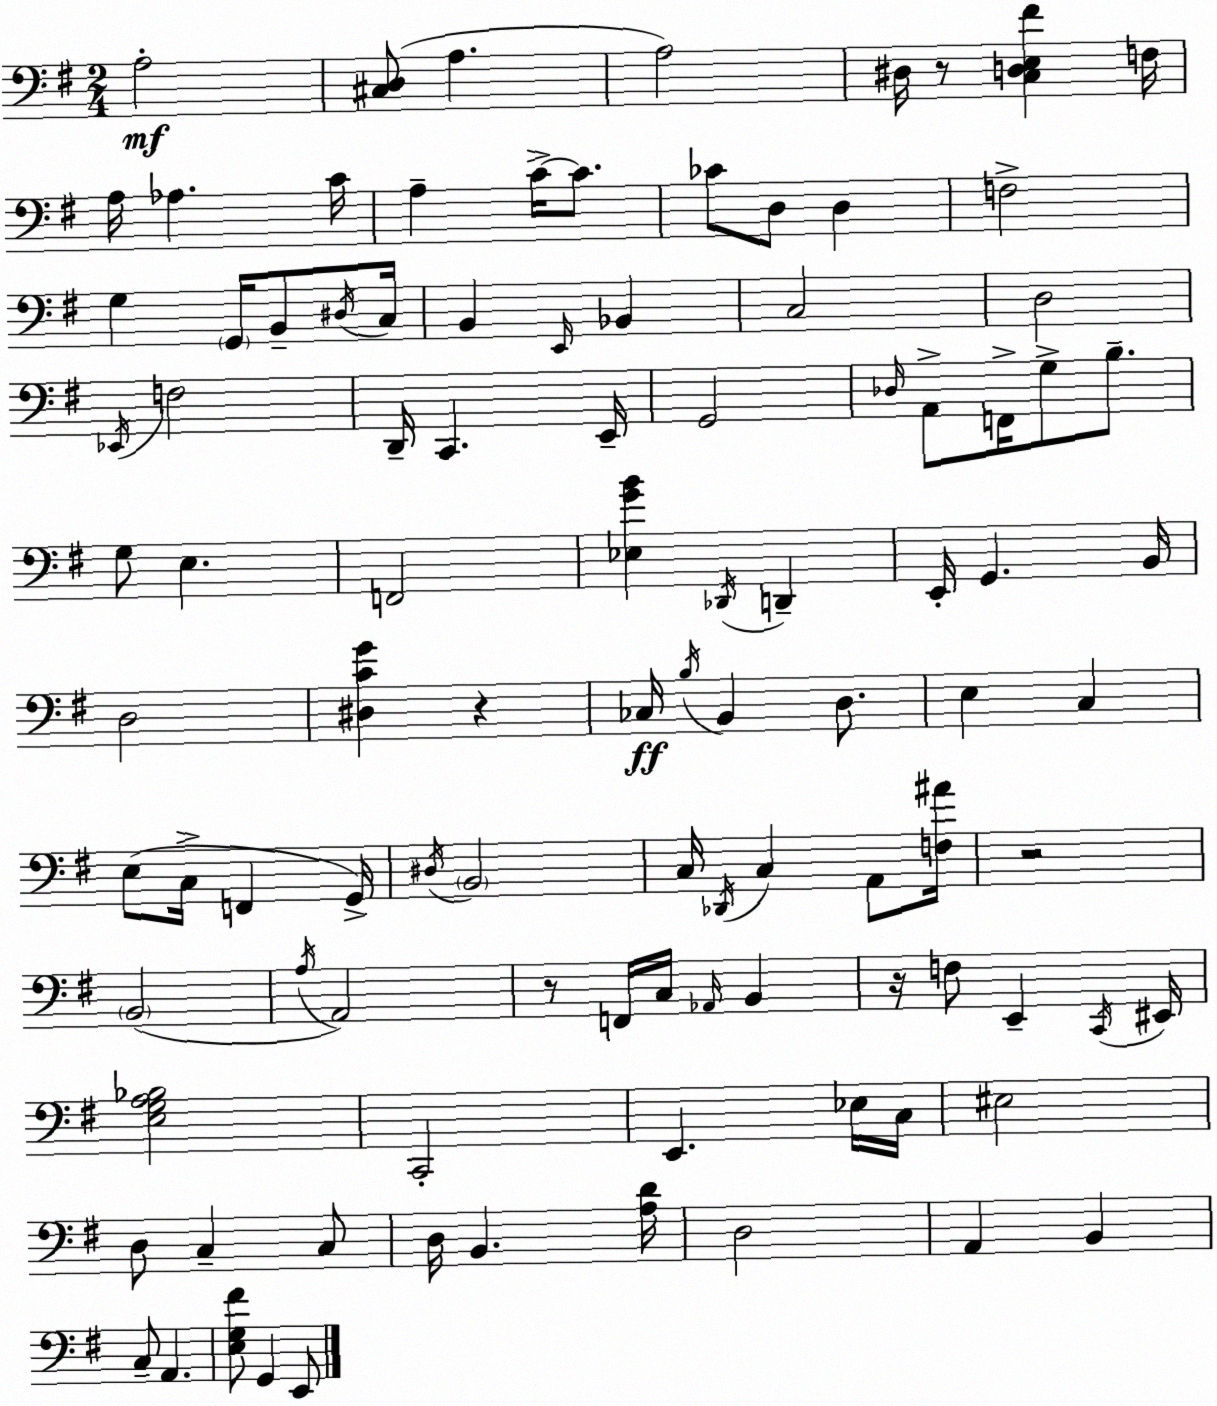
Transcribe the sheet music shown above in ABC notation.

X:1
T:
M:2/4
L:1/8
K:Em clef=bass
!mf!.A,4 | ([^C,D,] A,3 | A,4) | ^D,/2 z [C,=D,E,F]2 =F,/2 |
A,/2 _A,3 C/2 | !tenuto!A,2 !accent!C/2- C3/2 | _C D, D,2 | !accent!=F,4 |
G,2 G,,/2 !tenuto!B,, {/^D,/2} C,/2 | B,,2 {E,,/2} _B,,2 | C,4 | D,4 |
{/_E,,/2} =F,4 | !tenuto!D,,/2 C,,3 !tenuto!E,,/2 | G,,4 | {_D,/2} !accent!A,, !accent!=F,,/2 !accent!G, !tenuto!B,3/2 |
G, E,3 | =F,,4 | [_E,GB]2 {/_D,,/2} !tenuto!=D,,2 | .E,,/2 G,,3 B,,/2 |
D,4 | [^D,CG]2 z2 | !ff!_C,/2 {/B,/2} B,,2 D,3/2 | E,2 C,2 |
(E, !accent!C,/2 =F,,2 !accent!G,,/2) | {/^D,/2} B,,4 | C,/2 {/_D,,/2} C,2 A,, [=F,^A]/2 | z4 |
(B,,4 | {/A,/2} A,,4) | z =F,,/2 C,/2 {_A,,/2} B,,2 | z/2 =F, !tenuto!E,,2 {/C,,/2} ^E,,/2 |
[E,G,A,_B,]4 | .C,,4 | E,,3 _E,/2 C,/2 | ^E,4 |
D, !tenuto!C,2 C, | D,/2 B,,3 [A,D]/2 | D,4 | A,,2 B,,2 |
!tenuto!C, A,,3 | [E,G,F] G,,2 E,, |]